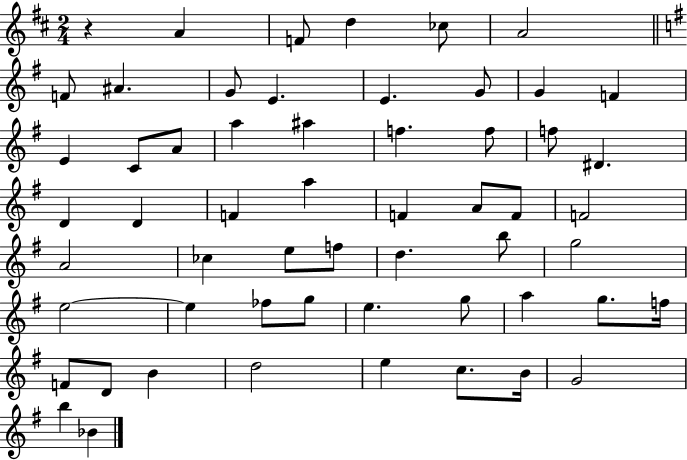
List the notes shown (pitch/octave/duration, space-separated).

R/q A4/q F4/e D5/q Cb5/e A4/h F4/e A#4/q. G4/e E4/q. E4/q. G4/e G4/q F4/q E4/q C4/e A4/e A5/q A#5/q F5/q. F5/e F5/e D#4/q. D4/q D4/q F4/q A5/q F4/q A4/e F4/e F4/h A4/h Cb5/q E5/e F5/e D5/q. B5/e G5/h E5/h E5/q Fb5/e G5/e E5/q. G5/e A5/q G5/e. F5/s F4/e D4/e B4/q D5/h E5/q C5/e. B4/s G4/h B5/q Bb4/q